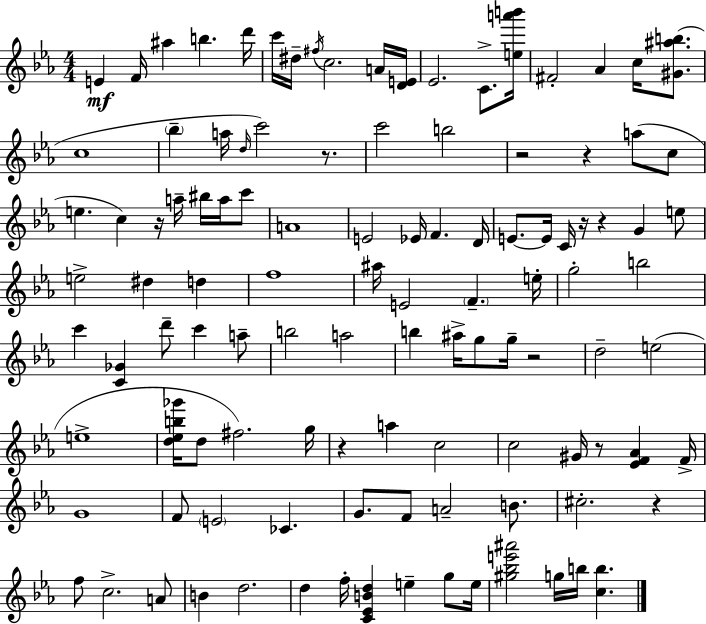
X:1
T:
M:4/4
L:1/8
K:Eb
!mf!=E2 F/2 ^a2 =b3 d'/2 | c'/2 !tenuto!^d/2 {/^f/2} c6 =A/2 [=D=E]/2 | E6 !accent!C3/2 [=e=a'=b']/2 | .^F4 A2 c/2 ([^G^a=b]3/2 |
c8 | !tenuto!b2 =a/2 {d/2} c'4) z3/2 | c'4 =b4 | z4 z2 (=a c |
=e3 c2) z/2 !tenuto!=a/2 ^b/2 =a/2 c' | =A8 | =E4 _E/2 F3 D/2 | =E3/2- =E/2 C/2 z/2 z2 G2 =e |
!accent!=e4 ^d2 =d2 | f8 | ^a/2 =E4 !tenuto!F3 .=e/2 | .g4 =b4 |
c'2 [C_G]2 !tenuto!d' c'2 !tenuto!=a | =b4 =a4 | =b2 !accent!^a/2 g !tenuto!g/2 z4 | !tenuto!d4 (=e4 |
!accent!=e8 | [de=b_g']/2 d ^f6) =g/2 | z2 =a2 c4 | c4 ^G/2 z [EFA]2 !accent!F/2 |
G8 | F =E4 _C3 | G3/2 F !tenuto!=A4 =B3/2 | .^c6 z2 |
f !accent!c6 =A | =B2 d6 | d2 .f/2 [CE=Bd]2 !tenuto!=e2 g =e/2 | [^gb=e'^a']4 =g/2 =b/2 [c=b]3 |]